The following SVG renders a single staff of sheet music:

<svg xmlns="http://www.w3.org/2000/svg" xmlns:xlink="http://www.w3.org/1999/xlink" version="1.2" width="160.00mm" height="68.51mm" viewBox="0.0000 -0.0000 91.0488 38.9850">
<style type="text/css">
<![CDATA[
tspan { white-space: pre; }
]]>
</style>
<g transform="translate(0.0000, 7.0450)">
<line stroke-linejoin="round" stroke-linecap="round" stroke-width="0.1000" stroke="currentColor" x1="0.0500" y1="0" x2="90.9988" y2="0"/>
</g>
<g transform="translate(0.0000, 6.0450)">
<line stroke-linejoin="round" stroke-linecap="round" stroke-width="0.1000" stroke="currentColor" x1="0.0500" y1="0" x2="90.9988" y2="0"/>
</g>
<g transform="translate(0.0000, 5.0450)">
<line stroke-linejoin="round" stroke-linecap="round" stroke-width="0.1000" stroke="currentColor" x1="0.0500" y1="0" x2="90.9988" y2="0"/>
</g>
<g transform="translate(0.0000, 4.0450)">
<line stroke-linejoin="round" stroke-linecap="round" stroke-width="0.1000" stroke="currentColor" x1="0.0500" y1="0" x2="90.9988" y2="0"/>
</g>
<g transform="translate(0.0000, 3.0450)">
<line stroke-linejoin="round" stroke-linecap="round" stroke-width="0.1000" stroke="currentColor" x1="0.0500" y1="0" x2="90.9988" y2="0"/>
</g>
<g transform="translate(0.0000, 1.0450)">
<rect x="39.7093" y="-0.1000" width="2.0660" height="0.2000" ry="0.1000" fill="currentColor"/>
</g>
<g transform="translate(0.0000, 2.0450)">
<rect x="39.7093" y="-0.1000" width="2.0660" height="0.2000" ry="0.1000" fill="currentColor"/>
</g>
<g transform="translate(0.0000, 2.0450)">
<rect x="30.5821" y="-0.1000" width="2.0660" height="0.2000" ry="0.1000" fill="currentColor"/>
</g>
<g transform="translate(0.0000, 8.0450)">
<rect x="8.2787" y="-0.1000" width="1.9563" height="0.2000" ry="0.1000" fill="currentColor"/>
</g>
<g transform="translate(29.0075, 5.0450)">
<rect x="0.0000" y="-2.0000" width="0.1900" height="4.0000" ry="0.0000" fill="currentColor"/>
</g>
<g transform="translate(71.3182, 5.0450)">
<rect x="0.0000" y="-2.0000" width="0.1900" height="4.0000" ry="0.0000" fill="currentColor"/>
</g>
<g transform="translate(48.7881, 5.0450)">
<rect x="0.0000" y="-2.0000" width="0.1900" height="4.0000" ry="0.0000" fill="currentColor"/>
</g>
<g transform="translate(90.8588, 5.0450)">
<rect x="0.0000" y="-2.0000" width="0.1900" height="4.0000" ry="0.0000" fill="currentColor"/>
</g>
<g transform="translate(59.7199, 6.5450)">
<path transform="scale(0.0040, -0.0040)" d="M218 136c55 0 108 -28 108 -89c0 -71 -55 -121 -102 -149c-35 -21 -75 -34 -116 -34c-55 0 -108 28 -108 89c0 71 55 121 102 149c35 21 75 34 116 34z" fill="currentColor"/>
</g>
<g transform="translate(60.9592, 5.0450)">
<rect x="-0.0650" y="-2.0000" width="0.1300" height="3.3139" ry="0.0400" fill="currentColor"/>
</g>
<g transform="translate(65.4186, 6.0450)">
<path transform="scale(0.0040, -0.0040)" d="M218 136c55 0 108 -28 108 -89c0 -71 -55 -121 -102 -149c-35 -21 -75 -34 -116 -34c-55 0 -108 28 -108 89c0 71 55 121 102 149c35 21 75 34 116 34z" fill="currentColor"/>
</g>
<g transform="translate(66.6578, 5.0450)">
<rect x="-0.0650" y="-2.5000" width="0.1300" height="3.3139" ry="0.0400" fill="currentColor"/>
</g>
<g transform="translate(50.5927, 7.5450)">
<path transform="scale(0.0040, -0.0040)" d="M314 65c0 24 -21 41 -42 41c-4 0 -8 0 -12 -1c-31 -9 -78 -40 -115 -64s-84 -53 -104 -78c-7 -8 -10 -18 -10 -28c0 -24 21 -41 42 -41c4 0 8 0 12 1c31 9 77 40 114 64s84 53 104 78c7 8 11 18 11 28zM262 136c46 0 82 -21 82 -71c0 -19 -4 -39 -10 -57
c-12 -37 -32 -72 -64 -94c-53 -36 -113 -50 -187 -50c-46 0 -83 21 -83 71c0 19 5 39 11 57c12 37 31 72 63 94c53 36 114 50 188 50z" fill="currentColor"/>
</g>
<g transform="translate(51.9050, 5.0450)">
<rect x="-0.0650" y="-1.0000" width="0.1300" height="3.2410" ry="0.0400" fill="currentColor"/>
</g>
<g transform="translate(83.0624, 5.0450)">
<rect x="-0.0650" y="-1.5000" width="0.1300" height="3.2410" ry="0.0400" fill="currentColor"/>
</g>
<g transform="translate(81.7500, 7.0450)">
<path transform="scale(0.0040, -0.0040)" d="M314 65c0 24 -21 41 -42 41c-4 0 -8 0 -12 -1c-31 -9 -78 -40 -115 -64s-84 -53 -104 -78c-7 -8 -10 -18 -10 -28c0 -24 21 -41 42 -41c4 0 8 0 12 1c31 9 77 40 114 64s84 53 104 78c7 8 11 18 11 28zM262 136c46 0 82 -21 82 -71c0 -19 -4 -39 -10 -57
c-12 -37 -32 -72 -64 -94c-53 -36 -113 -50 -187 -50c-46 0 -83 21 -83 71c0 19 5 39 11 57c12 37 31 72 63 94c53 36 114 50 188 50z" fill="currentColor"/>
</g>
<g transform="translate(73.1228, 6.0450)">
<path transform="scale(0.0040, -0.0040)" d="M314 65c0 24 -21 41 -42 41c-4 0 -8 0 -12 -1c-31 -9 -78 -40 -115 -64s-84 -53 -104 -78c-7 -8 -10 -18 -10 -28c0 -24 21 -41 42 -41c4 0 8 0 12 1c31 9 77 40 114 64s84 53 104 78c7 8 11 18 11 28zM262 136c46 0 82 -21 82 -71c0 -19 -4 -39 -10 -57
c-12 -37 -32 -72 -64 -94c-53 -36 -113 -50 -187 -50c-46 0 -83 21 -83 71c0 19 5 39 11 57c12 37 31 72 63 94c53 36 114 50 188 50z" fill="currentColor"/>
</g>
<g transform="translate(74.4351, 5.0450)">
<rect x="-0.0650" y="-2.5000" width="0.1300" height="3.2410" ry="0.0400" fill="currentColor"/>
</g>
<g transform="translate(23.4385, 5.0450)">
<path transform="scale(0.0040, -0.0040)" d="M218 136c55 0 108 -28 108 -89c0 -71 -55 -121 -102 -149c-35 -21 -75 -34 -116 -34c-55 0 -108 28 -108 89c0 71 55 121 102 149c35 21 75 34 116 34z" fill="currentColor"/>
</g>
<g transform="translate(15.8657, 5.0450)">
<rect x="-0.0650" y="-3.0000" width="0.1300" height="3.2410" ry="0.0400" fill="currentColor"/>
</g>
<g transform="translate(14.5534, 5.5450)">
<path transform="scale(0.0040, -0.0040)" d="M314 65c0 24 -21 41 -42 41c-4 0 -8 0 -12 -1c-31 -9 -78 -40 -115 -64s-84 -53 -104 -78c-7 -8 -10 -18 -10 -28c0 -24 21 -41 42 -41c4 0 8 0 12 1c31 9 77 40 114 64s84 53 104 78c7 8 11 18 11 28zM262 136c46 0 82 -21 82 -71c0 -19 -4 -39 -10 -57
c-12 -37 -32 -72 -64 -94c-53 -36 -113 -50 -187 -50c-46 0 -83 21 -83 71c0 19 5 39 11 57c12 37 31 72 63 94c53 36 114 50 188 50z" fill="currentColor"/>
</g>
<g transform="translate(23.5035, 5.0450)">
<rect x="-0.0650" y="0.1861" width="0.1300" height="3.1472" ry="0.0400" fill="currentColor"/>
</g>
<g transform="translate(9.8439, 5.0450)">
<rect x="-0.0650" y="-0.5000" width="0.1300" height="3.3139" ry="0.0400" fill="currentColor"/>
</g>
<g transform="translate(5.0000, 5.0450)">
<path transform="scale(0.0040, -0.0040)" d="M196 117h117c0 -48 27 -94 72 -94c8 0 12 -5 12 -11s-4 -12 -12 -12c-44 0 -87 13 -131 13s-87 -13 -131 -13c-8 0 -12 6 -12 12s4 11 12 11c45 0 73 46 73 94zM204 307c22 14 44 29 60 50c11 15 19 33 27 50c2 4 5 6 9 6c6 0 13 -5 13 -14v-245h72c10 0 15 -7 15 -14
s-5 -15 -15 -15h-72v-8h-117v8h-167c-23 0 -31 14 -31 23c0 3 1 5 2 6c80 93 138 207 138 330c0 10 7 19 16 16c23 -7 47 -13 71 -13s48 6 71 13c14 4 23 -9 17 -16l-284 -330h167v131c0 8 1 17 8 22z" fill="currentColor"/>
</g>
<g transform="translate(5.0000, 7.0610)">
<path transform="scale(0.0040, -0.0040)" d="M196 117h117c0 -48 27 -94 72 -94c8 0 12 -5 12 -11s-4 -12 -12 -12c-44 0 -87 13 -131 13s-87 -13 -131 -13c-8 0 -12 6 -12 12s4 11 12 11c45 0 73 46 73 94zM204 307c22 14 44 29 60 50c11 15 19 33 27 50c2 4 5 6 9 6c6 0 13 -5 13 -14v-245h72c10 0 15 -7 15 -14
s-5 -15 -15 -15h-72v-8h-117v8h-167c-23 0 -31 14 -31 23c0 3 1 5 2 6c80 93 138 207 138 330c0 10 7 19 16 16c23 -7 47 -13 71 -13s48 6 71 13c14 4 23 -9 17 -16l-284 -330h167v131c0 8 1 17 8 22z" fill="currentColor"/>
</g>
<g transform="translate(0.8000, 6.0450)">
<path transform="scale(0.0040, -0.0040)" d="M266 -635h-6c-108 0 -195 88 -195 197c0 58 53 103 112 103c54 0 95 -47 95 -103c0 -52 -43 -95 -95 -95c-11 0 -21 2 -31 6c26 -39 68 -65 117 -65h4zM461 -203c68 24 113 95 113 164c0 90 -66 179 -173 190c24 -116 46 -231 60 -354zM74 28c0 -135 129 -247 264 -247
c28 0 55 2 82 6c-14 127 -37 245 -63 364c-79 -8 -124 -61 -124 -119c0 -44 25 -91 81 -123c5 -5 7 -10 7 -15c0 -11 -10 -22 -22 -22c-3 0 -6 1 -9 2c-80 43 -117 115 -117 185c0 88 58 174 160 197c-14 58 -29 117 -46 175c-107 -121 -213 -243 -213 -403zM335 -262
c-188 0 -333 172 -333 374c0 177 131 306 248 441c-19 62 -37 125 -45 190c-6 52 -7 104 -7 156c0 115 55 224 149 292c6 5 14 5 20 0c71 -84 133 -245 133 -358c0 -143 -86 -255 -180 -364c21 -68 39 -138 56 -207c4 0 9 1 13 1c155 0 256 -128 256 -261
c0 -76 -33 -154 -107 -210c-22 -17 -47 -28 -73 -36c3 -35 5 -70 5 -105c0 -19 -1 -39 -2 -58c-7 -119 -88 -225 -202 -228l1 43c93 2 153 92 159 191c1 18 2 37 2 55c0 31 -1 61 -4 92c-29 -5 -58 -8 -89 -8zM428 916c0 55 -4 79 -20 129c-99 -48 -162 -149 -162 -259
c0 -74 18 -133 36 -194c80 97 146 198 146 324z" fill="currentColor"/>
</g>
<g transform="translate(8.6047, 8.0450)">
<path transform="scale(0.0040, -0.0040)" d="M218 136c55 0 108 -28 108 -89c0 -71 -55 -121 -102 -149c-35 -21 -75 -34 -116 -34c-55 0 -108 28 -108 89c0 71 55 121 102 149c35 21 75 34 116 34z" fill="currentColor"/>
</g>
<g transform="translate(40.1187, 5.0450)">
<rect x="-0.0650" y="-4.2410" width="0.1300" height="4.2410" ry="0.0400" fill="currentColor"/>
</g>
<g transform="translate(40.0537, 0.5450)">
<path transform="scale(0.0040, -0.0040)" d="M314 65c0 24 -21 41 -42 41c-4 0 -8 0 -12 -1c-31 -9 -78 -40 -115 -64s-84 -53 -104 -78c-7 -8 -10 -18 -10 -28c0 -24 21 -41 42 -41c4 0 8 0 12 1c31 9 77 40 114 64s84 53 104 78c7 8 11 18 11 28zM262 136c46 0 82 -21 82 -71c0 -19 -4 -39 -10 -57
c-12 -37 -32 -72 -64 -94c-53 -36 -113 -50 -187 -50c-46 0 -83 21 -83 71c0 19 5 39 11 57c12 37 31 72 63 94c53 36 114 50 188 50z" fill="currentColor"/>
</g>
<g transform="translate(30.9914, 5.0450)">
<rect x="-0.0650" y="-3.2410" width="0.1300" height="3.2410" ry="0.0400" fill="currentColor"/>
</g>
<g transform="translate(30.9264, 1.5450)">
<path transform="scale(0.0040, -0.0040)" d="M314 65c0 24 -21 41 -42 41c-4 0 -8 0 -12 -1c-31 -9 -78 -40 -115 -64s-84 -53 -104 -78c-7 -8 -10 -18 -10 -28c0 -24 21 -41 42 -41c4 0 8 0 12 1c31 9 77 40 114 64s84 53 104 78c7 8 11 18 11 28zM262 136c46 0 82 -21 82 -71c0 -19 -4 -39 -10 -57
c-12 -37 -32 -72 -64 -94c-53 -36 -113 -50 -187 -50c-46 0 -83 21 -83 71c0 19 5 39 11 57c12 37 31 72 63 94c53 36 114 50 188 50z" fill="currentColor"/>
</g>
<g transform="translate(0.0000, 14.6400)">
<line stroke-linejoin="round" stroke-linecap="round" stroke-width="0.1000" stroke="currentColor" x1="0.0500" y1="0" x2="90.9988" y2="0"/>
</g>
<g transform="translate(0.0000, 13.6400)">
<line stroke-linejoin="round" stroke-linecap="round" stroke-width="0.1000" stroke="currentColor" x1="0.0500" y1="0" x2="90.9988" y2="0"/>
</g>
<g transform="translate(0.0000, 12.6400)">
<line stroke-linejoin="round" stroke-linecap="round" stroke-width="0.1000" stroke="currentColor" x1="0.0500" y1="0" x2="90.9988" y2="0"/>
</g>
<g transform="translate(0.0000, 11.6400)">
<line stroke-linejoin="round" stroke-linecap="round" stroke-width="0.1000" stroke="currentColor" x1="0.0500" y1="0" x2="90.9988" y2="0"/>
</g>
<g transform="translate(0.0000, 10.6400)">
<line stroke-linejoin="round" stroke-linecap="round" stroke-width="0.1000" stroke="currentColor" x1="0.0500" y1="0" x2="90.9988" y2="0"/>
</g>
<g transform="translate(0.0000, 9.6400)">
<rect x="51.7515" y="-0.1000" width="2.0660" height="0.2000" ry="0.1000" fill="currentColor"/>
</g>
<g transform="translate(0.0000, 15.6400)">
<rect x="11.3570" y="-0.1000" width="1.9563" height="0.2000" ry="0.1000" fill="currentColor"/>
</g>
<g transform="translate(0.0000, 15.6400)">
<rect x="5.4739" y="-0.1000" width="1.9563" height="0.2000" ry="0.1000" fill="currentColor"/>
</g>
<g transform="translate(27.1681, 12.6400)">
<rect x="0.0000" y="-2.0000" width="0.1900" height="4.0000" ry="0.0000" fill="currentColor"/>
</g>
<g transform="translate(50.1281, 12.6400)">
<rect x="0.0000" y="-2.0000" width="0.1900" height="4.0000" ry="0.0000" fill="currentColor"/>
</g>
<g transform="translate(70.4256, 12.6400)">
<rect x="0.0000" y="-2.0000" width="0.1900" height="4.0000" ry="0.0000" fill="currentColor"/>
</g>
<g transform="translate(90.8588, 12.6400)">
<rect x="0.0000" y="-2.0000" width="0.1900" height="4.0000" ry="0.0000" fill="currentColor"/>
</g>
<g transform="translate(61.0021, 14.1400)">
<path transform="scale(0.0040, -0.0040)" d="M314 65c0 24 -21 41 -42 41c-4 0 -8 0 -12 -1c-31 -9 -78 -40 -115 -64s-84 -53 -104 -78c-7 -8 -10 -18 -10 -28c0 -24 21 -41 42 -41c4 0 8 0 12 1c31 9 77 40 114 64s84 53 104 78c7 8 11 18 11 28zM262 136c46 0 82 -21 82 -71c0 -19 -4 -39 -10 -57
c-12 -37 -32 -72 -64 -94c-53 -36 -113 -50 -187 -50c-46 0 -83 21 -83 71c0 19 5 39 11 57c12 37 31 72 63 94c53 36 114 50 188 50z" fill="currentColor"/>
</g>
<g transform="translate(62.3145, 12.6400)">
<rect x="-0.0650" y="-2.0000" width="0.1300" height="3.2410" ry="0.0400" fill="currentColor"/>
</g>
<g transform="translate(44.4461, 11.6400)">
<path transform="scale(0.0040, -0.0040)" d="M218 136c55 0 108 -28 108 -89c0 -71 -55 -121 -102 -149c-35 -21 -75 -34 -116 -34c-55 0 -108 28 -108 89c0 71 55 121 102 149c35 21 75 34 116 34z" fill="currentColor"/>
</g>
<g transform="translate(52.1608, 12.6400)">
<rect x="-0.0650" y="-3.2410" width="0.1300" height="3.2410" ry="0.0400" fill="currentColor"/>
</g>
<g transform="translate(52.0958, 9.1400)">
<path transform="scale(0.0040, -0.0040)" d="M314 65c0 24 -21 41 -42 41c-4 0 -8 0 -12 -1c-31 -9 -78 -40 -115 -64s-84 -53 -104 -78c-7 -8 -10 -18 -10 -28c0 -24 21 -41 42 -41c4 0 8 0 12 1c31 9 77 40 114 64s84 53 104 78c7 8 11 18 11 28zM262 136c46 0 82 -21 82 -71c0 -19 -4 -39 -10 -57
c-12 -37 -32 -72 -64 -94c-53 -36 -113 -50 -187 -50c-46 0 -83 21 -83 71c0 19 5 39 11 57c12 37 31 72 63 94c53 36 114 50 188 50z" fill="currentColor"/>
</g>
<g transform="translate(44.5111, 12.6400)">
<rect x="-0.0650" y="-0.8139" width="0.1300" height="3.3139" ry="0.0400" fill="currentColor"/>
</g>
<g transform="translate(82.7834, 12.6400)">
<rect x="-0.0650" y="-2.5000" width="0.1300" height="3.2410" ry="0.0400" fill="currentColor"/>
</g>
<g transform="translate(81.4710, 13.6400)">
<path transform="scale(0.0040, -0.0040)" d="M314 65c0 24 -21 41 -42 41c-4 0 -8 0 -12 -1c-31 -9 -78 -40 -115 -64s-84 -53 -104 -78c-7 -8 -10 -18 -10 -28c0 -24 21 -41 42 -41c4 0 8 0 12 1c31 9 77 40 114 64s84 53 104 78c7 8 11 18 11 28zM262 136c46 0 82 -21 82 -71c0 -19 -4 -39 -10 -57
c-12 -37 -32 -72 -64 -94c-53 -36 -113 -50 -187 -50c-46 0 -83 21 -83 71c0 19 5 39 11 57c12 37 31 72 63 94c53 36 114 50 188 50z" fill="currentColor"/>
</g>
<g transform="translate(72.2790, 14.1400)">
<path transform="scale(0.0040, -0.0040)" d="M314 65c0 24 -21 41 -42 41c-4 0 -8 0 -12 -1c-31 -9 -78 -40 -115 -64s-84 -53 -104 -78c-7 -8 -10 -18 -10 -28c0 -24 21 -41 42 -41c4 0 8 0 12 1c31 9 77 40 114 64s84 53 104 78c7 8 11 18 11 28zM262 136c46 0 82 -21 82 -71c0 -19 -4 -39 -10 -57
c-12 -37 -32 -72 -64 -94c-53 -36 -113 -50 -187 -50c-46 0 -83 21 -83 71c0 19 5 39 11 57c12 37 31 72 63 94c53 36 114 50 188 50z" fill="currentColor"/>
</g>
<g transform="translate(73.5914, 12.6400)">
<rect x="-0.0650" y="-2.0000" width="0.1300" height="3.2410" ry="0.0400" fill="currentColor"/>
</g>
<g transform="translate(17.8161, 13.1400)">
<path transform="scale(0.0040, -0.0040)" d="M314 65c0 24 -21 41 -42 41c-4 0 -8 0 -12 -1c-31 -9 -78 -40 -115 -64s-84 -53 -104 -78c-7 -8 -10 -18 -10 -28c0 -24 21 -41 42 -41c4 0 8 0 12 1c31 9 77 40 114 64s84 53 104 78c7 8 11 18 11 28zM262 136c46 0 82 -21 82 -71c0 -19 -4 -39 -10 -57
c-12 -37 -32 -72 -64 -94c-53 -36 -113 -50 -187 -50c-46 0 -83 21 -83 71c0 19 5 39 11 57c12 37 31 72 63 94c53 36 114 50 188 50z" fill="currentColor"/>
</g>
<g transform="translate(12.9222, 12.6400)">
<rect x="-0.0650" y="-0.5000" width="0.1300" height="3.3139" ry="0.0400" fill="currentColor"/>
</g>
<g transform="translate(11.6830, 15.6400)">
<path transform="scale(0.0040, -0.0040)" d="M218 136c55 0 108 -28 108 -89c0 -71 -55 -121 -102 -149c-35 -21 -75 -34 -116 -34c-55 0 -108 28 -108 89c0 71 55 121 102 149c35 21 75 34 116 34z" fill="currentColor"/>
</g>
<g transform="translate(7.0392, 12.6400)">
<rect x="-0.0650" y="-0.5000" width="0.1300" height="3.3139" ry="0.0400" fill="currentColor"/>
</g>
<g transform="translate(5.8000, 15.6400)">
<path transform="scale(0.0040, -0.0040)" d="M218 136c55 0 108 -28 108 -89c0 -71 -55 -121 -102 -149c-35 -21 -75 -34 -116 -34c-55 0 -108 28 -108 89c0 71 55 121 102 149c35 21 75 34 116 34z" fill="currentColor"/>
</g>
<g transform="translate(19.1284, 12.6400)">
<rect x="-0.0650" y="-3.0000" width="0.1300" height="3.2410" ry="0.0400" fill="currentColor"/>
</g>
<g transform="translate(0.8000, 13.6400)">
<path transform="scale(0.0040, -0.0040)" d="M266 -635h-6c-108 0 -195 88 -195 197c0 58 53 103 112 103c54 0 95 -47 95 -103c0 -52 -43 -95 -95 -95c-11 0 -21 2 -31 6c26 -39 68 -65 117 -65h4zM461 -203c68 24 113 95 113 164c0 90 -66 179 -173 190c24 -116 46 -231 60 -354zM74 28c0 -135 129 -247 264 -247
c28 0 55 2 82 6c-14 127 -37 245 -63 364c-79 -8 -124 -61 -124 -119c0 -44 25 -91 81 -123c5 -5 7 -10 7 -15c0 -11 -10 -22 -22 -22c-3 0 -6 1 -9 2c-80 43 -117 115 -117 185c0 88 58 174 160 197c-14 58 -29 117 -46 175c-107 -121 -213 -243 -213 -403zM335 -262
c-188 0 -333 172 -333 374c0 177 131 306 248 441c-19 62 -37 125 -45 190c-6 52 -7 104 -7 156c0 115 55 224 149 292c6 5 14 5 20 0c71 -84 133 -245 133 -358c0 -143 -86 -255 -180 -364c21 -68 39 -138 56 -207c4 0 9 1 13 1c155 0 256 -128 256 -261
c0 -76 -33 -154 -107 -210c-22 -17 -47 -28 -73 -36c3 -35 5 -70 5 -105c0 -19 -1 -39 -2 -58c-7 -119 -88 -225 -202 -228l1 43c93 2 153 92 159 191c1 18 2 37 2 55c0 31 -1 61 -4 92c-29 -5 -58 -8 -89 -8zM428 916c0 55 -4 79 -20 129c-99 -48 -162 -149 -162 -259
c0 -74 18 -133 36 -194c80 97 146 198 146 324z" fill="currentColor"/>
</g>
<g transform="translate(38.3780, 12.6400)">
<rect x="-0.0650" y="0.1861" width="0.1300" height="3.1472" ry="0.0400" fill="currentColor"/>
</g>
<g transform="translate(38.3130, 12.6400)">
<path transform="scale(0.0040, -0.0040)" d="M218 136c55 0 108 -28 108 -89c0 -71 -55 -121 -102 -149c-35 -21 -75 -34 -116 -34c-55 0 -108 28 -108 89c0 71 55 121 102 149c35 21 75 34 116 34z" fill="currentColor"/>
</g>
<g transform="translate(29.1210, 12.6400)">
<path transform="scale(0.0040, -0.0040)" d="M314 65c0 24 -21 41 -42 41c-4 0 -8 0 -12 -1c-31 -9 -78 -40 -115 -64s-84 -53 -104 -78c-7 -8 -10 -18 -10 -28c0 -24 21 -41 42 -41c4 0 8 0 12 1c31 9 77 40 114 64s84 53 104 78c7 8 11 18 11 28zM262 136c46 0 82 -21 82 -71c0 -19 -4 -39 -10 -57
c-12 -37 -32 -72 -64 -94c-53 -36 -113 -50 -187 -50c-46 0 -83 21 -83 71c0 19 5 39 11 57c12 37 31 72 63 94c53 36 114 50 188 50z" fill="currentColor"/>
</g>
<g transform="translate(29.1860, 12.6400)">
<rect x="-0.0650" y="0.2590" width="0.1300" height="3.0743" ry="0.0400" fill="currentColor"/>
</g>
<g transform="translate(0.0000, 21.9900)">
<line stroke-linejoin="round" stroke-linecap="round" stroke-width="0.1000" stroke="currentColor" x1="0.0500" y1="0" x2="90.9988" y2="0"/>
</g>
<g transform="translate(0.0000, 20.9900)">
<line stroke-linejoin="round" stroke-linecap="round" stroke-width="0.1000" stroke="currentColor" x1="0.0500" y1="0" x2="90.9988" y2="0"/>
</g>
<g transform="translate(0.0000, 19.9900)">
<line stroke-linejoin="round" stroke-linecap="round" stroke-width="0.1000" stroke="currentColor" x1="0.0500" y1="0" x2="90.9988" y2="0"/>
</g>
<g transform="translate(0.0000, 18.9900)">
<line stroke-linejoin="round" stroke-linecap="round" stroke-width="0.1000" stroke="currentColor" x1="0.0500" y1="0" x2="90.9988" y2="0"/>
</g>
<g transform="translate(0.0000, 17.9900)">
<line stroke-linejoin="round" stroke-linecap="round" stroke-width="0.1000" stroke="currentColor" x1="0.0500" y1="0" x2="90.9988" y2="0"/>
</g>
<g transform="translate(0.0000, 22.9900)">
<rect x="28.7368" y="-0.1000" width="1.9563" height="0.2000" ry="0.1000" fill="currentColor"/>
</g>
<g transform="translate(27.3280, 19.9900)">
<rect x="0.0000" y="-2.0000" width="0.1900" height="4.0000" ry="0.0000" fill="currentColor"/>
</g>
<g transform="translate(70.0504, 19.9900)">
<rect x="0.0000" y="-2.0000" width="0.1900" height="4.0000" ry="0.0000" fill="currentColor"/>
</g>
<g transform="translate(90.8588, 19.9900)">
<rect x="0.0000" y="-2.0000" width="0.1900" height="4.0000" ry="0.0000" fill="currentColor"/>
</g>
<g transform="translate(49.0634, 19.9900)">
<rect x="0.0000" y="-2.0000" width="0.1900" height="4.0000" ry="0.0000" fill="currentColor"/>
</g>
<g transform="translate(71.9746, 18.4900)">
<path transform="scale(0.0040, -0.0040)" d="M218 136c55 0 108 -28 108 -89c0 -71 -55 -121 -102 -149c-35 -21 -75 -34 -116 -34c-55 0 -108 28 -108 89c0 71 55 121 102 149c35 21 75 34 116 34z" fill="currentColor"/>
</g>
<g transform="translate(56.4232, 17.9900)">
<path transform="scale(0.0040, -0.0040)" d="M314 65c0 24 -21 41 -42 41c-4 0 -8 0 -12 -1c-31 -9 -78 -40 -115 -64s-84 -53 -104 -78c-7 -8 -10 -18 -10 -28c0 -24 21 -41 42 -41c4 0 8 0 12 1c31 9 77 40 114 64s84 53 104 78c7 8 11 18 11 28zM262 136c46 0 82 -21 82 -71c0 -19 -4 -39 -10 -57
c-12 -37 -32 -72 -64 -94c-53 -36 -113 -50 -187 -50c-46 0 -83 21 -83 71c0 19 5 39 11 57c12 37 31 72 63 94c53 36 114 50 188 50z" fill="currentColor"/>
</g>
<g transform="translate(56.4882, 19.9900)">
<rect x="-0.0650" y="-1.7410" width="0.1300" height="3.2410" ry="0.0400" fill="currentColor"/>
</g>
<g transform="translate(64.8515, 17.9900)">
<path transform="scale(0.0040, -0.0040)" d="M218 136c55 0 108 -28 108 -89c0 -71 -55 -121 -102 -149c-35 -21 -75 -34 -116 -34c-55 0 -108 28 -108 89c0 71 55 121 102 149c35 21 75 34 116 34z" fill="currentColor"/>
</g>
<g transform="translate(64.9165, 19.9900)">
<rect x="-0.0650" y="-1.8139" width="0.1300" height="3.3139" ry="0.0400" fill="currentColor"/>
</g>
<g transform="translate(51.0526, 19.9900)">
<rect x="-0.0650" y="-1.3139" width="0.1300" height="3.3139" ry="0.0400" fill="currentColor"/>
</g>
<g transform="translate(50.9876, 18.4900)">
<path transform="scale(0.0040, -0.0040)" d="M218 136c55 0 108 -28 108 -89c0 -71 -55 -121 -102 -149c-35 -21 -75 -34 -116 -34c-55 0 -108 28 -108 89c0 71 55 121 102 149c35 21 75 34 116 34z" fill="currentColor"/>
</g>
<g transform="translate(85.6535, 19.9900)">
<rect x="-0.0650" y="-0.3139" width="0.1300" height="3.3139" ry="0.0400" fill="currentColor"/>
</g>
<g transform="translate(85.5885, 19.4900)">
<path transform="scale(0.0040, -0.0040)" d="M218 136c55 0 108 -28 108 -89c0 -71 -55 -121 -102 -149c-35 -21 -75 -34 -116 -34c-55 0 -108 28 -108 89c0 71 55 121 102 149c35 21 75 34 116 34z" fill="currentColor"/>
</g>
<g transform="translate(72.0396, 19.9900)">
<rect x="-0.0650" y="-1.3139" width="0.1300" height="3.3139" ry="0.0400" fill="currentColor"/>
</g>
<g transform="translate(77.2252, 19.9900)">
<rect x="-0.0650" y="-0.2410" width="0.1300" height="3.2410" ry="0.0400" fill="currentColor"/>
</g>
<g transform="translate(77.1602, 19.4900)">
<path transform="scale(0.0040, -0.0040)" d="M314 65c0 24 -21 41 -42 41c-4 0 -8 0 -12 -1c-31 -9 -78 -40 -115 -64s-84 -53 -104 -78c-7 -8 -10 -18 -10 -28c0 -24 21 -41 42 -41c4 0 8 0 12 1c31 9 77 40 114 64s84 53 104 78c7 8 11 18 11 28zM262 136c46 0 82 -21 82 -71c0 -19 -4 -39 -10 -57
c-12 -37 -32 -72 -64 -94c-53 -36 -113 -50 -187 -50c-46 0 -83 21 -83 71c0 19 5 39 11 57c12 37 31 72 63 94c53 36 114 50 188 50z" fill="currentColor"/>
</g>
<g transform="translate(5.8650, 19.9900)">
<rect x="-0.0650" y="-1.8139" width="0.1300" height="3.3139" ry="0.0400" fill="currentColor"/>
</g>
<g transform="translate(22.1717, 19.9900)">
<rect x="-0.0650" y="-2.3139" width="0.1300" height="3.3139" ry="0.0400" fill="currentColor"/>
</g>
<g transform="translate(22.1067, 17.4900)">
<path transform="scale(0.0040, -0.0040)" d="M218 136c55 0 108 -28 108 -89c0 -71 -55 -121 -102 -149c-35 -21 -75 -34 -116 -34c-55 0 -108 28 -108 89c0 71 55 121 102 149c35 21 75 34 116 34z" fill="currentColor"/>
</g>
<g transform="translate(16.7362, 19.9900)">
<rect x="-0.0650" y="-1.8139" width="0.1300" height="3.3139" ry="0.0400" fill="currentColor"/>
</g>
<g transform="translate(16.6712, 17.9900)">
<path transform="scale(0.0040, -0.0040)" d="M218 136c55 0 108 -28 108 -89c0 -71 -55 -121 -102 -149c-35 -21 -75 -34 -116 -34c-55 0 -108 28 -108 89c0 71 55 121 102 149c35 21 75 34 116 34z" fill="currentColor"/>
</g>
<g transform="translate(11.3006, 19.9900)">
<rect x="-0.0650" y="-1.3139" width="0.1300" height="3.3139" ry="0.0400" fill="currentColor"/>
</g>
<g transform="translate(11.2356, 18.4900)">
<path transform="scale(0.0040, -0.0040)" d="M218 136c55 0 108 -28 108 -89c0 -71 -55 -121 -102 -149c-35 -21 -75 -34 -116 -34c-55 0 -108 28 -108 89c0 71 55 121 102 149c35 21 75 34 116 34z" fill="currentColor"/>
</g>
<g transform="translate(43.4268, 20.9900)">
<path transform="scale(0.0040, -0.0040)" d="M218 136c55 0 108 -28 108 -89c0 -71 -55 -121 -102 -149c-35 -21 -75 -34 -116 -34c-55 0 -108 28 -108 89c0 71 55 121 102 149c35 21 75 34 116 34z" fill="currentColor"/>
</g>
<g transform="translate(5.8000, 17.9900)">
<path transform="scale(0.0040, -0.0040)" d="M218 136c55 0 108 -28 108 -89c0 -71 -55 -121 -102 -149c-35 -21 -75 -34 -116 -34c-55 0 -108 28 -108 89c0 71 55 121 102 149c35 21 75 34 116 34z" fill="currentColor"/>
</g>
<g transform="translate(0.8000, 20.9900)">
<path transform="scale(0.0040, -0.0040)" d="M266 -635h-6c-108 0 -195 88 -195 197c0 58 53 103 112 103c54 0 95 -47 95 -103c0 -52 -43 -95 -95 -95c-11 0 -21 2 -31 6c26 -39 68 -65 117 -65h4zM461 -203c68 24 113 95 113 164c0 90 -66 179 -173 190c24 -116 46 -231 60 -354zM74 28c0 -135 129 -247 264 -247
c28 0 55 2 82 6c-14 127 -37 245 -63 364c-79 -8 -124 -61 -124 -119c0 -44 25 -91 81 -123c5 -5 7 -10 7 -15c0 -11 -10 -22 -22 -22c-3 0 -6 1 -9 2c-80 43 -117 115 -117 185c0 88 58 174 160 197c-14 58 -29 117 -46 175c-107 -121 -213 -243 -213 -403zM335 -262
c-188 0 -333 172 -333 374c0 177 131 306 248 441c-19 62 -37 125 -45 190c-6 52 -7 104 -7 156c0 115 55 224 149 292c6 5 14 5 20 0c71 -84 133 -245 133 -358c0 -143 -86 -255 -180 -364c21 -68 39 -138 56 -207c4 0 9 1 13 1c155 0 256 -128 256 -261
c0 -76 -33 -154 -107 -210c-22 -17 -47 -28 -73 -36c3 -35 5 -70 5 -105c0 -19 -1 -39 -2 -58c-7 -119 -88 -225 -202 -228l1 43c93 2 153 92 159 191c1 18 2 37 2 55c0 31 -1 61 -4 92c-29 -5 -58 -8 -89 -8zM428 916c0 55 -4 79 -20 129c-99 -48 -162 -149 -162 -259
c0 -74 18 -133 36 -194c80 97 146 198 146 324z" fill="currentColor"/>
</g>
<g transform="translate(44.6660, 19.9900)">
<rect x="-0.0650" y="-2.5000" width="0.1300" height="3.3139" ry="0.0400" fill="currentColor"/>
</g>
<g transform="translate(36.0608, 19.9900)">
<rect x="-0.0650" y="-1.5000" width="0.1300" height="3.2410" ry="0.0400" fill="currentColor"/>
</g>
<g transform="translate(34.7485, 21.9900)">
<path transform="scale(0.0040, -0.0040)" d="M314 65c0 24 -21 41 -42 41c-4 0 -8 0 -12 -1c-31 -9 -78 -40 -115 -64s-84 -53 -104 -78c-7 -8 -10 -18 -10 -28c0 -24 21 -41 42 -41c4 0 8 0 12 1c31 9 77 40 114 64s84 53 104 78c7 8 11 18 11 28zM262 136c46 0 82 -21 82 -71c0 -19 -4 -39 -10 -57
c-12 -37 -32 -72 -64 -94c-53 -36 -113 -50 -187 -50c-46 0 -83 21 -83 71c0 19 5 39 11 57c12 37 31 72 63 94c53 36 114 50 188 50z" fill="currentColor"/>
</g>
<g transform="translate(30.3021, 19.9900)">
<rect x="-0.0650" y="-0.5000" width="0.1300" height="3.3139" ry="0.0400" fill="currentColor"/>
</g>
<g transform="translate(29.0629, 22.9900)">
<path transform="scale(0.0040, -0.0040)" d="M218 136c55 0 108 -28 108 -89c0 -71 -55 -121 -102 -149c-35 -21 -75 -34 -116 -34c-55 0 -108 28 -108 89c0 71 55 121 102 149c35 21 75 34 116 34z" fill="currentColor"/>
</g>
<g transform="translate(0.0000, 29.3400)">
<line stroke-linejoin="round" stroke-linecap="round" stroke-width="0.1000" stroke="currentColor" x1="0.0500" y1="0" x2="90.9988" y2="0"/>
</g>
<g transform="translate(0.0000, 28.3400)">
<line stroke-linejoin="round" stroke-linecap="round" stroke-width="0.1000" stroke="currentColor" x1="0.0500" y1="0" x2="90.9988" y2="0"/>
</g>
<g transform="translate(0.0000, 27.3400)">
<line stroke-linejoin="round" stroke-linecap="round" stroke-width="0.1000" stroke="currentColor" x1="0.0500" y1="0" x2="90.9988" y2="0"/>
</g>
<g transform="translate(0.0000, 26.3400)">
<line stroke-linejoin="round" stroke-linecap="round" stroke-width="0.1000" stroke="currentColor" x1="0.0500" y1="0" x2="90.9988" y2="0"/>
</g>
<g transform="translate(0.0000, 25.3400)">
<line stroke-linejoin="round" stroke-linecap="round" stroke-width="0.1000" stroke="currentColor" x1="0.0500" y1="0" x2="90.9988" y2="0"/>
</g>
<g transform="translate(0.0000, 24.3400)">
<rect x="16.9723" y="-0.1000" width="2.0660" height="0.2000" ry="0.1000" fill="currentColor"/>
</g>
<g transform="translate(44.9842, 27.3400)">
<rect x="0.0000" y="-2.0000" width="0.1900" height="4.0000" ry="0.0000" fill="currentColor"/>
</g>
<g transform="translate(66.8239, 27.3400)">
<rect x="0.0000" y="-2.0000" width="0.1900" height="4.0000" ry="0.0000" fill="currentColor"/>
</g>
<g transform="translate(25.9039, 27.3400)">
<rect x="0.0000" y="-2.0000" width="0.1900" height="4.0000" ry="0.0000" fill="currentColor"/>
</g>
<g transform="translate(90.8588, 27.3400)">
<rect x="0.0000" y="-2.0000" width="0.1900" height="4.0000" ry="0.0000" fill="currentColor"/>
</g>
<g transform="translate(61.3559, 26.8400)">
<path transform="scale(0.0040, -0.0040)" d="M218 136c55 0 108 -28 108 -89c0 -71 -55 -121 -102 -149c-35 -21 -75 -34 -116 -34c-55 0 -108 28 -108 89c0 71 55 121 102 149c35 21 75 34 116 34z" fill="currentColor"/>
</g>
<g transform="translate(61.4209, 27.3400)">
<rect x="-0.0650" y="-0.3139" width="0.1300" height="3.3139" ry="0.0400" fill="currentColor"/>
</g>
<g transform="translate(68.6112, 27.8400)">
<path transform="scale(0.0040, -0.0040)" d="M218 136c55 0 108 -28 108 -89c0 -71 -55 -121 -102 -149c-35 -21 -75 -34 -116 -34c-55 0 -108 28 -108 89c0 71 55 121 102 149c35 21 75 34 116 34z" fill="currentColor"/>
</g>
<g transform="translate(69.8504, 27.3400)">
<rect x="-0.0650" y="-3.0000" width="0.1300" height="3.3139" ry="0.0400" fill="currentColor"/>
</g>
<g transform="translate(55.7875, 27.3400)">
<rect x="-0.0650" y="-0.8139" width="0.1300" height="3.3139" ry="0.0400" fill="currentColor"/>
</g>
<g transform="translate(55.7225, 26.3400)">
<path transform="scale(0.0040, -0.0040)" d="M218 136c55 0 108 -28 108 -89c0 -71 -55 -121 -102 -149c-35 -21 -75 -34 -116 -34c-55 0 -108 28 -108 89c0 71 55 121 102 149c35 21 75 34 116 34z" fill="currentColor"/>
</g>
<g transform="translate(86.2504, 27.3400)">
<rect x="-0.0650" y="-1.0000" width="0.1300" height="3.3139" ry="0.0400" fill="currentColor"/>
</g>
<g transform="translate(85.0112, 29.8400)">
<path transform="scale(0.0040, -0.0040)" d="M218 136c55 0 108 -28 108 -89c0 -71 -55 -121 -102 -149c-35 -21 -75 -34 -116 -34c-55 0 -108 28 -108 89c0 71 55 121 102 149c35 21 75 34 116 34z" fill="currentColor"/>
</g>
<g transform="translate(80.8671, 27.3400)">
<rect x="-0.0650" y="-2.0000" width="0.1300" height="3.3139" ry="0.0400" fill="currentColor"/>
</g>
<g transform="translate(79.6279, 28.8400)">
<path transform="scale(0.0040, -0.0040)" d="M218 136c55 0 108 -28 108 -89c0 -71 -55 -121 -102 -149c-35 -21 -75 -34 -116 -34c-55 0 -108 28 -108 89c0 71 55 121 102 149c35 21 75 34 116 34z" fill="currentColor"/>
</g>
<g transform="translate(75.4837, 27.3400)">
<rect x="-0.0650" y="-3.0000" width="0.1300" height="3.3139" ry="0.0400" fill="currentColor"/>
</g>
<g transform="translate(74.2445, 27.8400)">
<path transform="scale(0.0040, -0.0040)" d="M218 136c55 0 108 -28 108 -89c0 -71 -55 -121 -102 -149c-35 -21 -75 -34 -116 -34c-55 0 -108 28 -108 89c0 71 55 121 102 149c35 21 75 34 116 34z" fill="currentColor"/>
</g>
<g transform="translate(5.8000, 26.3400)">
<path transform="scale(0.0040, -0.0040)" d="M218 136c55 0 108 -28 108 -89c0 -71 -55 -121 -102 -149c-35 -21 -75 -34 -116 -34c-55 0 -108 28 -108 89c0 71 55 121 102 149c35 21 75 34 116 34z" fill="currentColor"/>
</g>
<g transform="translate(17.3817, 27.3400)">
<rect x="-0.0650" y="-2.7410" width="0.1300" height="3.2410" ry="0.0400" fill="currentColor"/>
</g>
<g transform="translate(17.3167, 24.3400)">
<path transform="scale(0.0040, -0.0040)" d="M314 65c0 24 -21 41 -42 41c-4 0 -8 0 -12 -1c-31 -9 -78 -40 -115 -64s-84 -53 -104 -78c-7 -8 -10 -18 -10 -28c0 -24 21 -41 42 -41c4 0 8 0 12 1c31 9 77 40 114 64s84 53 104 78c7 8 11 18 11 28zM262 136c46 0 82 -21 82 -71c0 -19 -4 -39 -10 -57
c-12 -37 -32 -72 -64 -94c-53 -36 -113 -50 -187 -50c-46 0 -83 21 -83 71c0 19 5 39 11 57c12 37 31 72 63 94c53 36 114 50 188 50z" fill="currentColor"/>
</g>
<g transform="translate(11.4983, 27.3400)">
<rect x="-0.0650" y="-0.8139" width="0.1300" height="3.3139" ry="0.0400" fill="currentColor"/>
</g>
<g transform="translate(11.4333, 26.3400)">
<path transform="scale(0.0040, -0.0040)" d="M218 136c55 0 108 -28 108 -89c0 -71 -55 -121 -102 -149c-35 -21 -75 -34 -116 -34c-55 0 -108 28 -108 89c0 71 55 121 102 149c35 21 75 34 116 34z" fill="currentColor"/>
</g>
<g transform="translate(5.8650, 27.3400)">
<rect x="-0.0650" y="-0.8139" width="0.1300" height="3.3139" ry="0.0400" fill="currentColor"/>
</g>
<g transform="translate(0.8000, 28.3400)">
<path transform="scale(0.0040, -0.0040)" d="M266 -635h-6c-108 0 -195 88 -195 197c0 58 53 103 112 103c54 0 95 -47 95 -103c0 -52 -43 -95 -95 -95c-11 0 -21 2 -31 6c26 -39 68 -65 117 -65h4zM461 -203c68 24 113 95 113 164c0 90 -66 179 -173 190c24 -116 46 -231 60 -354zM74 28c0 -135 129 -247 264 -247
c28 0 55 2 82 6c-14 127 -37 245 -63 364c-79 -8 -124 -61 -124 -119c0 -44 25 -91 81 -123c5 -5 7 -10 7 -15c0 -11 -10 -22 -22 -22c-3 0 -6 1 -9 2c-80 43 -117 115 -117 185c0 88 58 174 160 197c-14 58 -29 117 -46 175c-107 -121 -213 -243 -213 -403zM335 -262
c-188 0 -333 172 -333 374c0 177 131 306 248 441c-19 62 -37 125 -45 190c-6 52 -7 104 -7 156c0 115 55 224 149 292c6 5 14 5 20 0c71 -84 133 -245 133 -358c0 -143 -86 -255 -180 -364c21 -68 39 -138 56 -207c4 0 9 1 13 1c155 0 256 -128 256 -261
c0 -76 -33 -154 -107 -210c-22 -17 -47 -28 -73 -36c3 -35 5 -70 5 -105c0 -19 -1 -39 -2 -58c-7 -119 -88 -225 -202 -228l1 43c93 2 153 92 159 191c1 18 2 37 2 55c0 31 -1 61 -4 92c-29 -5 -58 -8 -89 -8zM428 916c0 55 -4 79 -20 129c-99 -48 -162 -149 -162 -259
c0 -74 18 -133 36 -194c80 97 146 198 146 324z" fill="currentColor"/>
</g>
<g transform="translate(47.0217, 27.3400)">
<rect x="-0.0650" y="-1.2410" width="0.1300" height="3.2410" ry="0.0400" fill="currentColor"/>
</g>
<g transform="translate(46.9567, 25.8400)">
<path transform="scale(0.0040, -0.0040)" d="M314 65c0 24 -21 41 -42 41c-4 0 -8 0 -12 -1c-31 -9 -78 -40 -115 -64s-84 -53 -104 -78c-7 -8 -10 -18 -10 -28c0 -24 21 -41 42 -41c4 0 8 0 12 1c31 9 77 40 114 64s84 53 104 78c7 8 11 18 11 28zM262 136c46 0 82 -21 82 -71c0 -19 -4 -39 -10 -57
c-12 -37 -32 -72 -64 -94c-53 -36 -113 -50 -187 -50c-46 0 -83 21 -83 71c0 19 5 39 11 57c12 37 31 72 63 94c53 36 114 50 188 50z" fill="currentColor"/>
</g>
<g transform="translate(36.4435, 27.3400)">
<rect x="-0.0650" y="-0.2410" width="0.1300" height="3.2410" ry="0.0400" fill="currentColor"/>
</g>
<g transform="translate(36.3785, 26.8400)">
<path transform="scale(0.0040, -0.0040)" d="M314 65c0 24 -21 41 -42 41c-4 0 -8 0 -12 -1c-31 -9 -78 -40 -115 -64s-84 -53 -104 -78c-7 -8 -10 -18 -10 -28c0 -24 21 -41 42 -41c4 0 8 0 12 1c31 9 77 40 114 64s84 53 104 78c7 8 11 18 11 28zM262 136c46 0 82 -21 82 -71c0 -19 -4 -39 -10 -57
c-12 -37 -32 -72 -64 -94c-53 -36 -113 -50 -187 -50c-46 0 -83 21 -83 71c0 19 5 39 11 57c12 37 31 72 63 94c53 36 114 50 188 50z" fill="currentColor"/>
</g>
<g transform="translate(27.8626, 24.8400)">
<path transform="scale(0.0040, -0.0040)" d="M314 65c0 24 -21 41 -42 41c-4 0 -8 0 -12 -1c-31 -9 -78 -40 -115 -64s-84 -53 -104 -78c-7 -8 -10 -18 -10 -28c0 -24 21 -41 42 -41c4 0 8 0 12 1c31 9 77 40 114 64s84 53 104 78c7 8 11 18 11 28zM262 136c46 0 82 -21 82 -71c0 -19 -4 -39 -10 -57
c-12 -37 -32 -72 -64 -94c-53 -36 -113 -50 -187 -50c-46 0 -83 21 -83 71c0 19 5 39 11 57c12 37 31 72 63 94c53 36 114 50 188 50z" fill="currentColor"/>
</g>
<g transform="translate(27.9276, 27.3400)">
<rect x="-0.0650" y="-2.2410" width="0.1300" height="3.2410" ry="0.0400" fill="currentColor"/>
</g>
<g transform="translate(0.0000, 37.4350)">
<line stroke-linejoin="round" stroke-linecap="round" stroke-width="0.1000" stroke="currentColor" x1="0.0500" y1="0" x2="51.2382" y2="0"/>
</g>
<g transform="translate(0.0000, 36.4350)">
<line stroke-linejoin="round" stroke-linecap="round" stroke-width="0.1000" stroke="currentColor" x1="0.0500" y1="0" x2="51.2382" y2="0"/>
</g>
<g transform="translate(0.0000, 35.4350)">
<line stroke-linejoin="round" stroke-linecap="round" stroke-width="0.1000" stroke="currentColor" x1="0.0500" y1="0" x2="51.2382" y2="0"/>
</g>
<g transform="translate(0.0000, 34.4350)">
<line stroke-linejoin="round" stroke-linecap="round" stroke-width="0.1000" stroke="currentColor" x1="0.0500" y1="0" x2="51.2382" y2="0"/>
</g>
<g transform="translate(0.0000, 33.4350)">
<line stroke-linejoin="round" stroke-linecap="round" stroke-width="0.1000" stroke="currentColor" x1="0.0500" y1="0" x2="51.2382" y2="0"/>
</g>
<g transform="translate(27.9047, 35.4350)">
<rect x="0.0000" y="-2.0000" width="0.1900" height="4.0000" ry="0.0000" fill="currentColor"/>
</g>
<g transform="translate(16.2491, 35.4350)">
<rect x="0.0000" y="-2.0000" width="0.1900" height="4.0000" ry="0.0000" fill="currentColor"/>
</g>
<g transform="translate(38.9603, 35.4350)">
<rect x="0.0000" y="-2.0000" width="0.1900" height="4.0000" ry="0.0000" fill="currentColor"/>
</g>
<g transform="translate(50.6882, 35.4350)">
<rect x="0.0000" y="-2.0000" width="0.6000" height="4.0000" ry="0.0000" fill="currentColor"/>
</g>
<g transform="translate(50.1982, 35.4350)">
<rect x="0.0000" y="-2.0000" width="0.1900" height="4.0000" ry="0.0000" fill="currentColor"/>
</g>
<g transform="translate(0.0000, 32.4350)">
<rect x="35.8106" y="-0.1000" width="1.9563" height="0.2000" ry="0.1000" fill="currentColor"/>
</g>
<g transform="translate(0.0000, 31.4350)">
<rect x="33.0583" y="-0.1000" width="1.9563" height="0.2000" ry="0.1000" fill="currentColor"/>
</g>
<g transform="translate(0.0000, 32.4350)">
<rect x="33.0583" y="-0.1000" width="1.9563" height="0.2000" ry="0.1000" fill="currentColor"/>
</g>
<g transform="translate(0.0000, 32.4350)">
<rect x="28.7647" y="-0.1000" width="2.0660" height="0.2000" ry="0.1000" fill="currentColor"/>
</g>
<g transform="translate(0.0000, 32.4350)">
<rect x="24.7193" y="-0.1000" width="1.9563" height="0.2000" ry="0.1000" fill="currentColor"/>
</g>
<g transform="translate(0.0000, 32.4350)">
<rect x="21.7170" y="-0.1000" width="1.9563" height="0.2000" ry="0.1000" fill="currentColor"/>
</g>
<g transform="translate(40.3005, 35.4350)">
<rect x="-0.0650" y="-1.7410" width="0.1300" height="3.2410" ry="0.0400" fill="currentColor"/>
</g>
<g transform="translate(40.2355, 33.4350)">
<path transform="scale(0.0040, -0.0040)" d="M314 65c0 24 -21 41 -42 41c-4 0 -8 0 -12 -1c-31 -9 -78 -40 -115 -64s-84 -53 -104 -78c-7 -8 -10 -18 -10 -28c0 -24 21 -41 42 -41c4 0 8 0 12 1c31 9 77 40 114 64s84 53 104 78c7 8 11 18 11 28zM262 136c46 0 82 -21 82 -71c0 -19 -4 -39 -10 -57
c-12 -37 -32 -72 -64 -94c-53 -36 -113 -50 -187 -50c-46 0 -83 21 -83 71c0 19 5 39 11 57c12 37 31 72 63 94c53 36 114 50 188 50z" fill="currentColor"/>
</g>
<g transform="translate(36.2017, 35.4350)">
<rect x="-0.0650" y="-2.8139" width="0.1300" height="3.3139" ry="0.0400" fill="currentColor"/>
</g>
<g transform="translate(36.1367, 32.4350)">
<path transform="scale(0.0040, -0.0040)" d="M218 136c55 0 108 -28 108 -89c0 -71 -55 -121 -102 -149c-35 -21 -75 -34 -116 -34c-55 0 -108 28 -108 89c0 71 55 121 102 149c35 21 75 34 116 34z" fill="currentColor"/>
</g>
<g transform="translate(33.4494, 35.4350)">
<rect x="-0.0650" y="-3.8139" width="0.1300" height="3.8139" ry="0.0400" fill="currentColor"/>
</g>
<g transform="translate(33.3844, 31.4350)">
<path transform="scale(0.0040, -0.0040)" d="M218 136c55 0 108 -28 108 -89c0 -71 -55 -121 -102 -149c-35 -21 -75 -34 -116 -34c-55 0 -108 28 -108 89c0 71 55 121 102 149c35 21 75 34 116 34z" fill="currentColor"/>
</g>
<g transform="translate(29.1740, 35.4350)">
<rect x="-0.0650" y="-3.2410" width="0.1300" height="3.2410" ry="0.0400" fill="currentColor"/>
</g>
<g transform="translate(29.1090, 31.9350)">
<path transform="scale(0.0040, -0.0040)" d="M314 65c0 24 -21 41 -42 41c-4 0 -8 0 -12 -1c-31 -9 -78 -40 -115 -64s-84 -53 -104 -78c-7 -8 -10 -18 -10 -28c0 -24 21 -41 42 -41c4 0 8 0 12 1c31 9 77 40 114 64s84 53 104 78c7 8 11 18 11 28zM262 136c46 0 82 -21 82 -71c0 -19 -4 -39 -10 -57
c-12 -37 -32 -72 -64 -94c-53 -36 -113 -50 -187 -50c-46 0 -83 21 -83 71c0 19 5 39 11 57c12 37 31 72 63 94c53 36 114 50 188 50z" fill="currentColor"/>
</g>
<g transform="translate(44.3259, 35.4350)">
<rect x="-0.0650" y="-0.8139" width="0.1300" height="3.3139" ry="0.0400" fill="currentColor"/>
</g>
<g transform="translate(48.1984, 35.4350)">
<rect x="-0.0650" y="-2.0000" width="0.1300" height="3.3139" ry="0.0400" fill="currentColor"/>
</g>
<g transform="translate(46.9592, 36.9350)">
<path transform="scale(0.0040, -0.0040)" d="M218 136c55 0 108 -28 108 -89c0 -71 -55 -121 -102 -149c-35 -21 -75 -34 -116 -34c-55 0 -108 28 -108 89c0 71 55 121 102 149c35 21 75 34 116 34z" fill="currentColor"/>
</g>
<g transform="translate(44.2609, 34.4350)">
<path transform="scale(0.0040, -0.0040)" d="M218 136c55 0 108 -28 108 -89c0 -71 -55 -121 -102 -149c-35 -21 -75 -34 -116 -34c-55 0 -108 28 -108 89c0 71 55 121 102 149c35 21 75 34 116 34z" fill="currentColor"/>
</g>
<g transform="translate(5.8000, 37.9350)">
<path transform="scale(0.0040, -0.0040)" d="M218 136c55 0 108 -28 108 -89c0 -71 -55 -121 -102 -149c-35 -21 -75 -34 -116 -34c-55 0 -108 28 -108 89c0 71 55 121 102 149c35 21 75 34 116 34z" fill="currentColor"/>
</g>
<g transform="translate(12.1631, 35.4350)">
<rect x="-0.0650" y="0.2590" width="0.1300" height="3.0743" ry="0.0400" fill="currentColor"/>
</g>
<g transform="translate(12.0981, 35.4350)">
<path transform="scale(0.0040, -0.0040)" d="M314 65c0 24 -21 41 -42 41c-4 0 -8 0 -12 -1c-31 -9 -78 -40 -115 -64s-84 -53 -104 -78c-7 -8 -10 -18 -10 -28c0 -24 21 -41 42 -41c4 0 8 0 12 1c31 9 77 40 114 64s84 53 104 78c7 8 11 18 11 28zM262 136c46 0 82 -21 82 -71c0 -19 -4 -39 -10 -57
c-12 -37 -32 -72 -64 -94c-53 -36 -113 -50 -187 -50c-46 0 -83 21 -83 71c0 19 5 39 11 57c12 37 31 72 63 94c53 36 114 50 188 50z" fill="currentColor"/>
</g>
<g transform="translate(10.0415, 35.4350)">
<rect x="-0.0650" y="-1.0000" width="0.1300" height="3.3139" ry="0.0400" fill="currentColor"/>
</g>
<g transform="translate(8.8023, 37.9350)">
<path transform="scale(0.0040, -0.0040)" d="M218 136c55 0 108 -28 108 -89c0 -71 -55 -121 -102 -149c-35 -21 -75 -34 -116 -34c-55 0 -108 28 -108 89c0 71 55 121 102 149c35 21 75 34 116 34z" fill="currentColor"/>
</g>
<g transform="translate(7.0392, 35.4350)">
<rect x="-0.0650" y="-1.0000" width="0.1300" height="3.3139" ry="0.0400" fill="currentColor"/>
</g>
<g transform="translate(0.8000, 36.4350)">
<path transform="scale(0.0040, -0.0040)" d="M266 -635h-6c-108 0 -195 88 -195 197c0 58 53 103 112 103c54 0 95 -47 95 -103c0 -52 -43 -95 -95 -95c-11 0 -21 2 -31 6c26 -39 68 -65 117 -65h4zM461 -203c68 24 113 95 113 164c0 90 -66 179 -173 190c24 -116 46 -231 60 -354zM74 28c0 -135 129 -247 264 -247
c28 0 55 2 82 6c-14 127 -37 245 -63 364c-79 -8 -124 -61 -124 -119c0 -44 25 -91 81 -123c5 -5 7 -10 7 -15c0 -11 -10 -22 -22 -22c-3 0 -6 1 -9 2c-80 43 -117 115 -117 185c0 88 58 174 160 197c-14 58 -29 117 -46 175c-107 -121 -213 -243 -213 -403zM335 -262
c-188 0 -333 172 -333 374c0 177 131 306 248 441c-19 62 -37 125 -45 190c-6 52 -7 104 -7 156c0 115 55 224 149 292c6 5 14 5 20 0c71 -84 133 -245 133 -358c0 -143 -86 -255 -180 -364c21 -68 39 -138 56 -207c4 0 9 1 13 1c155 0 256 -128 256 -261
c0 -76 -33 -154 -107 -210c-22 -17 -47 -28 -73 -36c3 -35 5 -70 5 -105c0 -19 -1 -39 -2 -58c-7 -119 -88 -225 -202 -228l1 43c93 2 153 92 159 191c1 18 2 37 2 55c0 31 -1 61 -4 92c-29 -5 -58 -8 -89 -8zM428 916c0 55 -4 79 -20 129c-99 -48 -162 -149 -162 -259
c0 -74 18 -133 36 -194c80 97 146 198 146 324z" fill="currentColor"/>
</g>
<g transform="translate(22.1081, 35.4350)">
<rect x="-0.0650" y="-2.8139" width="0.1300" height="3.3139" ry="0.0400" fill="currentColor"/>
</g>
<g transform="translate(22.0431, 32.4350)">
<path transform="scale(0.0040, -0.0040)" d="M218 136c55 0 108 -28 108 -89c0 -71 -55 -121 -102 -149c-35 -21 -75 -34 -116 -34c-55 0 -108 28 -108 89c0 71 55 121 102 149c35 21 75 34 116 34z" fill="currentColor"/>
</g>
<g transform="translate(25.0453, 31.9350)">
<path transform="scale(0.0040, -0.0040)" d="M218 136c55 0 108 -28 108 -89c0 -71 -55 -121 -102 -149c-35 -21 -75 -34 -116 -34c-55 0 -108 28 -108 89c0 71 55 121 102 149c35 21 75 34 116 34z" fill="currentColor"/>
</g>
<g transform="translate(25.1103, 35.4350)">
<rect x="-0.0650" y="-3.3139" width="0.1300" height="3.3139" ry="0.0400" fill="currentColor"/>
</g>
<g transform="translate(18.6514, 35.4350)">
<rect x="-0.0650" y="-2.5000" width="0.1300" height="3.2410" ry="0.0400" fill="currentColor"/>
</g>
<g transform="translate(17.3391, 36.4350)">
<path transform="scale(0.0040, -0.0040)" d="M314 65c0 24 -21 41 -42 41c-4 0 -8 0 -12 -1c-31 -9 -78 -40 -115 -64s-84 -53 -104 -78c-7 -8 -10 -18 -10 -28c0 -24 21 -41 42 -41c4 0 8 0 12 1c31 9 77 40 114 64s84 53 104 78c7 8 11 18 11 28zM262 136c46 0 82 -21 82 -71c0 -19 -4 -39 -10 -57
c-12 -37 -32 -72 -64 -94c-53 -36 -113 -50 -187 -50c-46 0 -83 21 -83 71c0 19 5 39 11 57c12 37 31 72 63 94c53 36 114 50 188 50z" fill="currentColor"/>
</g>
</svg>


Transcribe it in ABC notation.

X:1
T:
M:4/4
L:1/8
K:C
C2 A4 B2 | b4 d'4 | D4 F2 G2 | G4 E4 |
C2 C2 A4 | B4 B2 d2 | b4 F4 | F4 G4 |
f2 e2 f2 g2 | C2 E4 G2 | e2 f4 f2 | e2 c4 c2 |
d2 d2 a4 | g4 c4 | e4 d2 c2 | A2 A2 F2 D2 |
D2 D2 B4 | G4 a2 b2 | b4 c'2 a2 | f4 d2 F2 |]